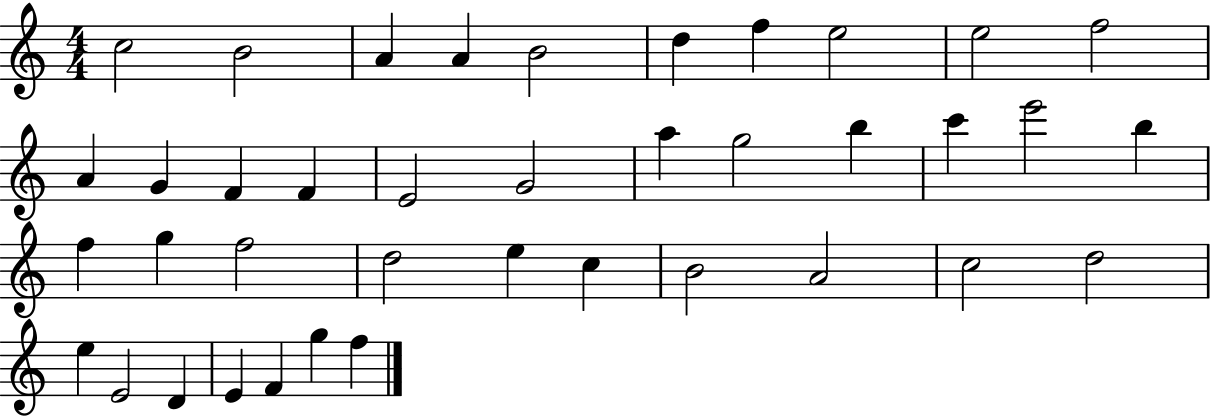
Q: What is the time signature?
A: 4/4